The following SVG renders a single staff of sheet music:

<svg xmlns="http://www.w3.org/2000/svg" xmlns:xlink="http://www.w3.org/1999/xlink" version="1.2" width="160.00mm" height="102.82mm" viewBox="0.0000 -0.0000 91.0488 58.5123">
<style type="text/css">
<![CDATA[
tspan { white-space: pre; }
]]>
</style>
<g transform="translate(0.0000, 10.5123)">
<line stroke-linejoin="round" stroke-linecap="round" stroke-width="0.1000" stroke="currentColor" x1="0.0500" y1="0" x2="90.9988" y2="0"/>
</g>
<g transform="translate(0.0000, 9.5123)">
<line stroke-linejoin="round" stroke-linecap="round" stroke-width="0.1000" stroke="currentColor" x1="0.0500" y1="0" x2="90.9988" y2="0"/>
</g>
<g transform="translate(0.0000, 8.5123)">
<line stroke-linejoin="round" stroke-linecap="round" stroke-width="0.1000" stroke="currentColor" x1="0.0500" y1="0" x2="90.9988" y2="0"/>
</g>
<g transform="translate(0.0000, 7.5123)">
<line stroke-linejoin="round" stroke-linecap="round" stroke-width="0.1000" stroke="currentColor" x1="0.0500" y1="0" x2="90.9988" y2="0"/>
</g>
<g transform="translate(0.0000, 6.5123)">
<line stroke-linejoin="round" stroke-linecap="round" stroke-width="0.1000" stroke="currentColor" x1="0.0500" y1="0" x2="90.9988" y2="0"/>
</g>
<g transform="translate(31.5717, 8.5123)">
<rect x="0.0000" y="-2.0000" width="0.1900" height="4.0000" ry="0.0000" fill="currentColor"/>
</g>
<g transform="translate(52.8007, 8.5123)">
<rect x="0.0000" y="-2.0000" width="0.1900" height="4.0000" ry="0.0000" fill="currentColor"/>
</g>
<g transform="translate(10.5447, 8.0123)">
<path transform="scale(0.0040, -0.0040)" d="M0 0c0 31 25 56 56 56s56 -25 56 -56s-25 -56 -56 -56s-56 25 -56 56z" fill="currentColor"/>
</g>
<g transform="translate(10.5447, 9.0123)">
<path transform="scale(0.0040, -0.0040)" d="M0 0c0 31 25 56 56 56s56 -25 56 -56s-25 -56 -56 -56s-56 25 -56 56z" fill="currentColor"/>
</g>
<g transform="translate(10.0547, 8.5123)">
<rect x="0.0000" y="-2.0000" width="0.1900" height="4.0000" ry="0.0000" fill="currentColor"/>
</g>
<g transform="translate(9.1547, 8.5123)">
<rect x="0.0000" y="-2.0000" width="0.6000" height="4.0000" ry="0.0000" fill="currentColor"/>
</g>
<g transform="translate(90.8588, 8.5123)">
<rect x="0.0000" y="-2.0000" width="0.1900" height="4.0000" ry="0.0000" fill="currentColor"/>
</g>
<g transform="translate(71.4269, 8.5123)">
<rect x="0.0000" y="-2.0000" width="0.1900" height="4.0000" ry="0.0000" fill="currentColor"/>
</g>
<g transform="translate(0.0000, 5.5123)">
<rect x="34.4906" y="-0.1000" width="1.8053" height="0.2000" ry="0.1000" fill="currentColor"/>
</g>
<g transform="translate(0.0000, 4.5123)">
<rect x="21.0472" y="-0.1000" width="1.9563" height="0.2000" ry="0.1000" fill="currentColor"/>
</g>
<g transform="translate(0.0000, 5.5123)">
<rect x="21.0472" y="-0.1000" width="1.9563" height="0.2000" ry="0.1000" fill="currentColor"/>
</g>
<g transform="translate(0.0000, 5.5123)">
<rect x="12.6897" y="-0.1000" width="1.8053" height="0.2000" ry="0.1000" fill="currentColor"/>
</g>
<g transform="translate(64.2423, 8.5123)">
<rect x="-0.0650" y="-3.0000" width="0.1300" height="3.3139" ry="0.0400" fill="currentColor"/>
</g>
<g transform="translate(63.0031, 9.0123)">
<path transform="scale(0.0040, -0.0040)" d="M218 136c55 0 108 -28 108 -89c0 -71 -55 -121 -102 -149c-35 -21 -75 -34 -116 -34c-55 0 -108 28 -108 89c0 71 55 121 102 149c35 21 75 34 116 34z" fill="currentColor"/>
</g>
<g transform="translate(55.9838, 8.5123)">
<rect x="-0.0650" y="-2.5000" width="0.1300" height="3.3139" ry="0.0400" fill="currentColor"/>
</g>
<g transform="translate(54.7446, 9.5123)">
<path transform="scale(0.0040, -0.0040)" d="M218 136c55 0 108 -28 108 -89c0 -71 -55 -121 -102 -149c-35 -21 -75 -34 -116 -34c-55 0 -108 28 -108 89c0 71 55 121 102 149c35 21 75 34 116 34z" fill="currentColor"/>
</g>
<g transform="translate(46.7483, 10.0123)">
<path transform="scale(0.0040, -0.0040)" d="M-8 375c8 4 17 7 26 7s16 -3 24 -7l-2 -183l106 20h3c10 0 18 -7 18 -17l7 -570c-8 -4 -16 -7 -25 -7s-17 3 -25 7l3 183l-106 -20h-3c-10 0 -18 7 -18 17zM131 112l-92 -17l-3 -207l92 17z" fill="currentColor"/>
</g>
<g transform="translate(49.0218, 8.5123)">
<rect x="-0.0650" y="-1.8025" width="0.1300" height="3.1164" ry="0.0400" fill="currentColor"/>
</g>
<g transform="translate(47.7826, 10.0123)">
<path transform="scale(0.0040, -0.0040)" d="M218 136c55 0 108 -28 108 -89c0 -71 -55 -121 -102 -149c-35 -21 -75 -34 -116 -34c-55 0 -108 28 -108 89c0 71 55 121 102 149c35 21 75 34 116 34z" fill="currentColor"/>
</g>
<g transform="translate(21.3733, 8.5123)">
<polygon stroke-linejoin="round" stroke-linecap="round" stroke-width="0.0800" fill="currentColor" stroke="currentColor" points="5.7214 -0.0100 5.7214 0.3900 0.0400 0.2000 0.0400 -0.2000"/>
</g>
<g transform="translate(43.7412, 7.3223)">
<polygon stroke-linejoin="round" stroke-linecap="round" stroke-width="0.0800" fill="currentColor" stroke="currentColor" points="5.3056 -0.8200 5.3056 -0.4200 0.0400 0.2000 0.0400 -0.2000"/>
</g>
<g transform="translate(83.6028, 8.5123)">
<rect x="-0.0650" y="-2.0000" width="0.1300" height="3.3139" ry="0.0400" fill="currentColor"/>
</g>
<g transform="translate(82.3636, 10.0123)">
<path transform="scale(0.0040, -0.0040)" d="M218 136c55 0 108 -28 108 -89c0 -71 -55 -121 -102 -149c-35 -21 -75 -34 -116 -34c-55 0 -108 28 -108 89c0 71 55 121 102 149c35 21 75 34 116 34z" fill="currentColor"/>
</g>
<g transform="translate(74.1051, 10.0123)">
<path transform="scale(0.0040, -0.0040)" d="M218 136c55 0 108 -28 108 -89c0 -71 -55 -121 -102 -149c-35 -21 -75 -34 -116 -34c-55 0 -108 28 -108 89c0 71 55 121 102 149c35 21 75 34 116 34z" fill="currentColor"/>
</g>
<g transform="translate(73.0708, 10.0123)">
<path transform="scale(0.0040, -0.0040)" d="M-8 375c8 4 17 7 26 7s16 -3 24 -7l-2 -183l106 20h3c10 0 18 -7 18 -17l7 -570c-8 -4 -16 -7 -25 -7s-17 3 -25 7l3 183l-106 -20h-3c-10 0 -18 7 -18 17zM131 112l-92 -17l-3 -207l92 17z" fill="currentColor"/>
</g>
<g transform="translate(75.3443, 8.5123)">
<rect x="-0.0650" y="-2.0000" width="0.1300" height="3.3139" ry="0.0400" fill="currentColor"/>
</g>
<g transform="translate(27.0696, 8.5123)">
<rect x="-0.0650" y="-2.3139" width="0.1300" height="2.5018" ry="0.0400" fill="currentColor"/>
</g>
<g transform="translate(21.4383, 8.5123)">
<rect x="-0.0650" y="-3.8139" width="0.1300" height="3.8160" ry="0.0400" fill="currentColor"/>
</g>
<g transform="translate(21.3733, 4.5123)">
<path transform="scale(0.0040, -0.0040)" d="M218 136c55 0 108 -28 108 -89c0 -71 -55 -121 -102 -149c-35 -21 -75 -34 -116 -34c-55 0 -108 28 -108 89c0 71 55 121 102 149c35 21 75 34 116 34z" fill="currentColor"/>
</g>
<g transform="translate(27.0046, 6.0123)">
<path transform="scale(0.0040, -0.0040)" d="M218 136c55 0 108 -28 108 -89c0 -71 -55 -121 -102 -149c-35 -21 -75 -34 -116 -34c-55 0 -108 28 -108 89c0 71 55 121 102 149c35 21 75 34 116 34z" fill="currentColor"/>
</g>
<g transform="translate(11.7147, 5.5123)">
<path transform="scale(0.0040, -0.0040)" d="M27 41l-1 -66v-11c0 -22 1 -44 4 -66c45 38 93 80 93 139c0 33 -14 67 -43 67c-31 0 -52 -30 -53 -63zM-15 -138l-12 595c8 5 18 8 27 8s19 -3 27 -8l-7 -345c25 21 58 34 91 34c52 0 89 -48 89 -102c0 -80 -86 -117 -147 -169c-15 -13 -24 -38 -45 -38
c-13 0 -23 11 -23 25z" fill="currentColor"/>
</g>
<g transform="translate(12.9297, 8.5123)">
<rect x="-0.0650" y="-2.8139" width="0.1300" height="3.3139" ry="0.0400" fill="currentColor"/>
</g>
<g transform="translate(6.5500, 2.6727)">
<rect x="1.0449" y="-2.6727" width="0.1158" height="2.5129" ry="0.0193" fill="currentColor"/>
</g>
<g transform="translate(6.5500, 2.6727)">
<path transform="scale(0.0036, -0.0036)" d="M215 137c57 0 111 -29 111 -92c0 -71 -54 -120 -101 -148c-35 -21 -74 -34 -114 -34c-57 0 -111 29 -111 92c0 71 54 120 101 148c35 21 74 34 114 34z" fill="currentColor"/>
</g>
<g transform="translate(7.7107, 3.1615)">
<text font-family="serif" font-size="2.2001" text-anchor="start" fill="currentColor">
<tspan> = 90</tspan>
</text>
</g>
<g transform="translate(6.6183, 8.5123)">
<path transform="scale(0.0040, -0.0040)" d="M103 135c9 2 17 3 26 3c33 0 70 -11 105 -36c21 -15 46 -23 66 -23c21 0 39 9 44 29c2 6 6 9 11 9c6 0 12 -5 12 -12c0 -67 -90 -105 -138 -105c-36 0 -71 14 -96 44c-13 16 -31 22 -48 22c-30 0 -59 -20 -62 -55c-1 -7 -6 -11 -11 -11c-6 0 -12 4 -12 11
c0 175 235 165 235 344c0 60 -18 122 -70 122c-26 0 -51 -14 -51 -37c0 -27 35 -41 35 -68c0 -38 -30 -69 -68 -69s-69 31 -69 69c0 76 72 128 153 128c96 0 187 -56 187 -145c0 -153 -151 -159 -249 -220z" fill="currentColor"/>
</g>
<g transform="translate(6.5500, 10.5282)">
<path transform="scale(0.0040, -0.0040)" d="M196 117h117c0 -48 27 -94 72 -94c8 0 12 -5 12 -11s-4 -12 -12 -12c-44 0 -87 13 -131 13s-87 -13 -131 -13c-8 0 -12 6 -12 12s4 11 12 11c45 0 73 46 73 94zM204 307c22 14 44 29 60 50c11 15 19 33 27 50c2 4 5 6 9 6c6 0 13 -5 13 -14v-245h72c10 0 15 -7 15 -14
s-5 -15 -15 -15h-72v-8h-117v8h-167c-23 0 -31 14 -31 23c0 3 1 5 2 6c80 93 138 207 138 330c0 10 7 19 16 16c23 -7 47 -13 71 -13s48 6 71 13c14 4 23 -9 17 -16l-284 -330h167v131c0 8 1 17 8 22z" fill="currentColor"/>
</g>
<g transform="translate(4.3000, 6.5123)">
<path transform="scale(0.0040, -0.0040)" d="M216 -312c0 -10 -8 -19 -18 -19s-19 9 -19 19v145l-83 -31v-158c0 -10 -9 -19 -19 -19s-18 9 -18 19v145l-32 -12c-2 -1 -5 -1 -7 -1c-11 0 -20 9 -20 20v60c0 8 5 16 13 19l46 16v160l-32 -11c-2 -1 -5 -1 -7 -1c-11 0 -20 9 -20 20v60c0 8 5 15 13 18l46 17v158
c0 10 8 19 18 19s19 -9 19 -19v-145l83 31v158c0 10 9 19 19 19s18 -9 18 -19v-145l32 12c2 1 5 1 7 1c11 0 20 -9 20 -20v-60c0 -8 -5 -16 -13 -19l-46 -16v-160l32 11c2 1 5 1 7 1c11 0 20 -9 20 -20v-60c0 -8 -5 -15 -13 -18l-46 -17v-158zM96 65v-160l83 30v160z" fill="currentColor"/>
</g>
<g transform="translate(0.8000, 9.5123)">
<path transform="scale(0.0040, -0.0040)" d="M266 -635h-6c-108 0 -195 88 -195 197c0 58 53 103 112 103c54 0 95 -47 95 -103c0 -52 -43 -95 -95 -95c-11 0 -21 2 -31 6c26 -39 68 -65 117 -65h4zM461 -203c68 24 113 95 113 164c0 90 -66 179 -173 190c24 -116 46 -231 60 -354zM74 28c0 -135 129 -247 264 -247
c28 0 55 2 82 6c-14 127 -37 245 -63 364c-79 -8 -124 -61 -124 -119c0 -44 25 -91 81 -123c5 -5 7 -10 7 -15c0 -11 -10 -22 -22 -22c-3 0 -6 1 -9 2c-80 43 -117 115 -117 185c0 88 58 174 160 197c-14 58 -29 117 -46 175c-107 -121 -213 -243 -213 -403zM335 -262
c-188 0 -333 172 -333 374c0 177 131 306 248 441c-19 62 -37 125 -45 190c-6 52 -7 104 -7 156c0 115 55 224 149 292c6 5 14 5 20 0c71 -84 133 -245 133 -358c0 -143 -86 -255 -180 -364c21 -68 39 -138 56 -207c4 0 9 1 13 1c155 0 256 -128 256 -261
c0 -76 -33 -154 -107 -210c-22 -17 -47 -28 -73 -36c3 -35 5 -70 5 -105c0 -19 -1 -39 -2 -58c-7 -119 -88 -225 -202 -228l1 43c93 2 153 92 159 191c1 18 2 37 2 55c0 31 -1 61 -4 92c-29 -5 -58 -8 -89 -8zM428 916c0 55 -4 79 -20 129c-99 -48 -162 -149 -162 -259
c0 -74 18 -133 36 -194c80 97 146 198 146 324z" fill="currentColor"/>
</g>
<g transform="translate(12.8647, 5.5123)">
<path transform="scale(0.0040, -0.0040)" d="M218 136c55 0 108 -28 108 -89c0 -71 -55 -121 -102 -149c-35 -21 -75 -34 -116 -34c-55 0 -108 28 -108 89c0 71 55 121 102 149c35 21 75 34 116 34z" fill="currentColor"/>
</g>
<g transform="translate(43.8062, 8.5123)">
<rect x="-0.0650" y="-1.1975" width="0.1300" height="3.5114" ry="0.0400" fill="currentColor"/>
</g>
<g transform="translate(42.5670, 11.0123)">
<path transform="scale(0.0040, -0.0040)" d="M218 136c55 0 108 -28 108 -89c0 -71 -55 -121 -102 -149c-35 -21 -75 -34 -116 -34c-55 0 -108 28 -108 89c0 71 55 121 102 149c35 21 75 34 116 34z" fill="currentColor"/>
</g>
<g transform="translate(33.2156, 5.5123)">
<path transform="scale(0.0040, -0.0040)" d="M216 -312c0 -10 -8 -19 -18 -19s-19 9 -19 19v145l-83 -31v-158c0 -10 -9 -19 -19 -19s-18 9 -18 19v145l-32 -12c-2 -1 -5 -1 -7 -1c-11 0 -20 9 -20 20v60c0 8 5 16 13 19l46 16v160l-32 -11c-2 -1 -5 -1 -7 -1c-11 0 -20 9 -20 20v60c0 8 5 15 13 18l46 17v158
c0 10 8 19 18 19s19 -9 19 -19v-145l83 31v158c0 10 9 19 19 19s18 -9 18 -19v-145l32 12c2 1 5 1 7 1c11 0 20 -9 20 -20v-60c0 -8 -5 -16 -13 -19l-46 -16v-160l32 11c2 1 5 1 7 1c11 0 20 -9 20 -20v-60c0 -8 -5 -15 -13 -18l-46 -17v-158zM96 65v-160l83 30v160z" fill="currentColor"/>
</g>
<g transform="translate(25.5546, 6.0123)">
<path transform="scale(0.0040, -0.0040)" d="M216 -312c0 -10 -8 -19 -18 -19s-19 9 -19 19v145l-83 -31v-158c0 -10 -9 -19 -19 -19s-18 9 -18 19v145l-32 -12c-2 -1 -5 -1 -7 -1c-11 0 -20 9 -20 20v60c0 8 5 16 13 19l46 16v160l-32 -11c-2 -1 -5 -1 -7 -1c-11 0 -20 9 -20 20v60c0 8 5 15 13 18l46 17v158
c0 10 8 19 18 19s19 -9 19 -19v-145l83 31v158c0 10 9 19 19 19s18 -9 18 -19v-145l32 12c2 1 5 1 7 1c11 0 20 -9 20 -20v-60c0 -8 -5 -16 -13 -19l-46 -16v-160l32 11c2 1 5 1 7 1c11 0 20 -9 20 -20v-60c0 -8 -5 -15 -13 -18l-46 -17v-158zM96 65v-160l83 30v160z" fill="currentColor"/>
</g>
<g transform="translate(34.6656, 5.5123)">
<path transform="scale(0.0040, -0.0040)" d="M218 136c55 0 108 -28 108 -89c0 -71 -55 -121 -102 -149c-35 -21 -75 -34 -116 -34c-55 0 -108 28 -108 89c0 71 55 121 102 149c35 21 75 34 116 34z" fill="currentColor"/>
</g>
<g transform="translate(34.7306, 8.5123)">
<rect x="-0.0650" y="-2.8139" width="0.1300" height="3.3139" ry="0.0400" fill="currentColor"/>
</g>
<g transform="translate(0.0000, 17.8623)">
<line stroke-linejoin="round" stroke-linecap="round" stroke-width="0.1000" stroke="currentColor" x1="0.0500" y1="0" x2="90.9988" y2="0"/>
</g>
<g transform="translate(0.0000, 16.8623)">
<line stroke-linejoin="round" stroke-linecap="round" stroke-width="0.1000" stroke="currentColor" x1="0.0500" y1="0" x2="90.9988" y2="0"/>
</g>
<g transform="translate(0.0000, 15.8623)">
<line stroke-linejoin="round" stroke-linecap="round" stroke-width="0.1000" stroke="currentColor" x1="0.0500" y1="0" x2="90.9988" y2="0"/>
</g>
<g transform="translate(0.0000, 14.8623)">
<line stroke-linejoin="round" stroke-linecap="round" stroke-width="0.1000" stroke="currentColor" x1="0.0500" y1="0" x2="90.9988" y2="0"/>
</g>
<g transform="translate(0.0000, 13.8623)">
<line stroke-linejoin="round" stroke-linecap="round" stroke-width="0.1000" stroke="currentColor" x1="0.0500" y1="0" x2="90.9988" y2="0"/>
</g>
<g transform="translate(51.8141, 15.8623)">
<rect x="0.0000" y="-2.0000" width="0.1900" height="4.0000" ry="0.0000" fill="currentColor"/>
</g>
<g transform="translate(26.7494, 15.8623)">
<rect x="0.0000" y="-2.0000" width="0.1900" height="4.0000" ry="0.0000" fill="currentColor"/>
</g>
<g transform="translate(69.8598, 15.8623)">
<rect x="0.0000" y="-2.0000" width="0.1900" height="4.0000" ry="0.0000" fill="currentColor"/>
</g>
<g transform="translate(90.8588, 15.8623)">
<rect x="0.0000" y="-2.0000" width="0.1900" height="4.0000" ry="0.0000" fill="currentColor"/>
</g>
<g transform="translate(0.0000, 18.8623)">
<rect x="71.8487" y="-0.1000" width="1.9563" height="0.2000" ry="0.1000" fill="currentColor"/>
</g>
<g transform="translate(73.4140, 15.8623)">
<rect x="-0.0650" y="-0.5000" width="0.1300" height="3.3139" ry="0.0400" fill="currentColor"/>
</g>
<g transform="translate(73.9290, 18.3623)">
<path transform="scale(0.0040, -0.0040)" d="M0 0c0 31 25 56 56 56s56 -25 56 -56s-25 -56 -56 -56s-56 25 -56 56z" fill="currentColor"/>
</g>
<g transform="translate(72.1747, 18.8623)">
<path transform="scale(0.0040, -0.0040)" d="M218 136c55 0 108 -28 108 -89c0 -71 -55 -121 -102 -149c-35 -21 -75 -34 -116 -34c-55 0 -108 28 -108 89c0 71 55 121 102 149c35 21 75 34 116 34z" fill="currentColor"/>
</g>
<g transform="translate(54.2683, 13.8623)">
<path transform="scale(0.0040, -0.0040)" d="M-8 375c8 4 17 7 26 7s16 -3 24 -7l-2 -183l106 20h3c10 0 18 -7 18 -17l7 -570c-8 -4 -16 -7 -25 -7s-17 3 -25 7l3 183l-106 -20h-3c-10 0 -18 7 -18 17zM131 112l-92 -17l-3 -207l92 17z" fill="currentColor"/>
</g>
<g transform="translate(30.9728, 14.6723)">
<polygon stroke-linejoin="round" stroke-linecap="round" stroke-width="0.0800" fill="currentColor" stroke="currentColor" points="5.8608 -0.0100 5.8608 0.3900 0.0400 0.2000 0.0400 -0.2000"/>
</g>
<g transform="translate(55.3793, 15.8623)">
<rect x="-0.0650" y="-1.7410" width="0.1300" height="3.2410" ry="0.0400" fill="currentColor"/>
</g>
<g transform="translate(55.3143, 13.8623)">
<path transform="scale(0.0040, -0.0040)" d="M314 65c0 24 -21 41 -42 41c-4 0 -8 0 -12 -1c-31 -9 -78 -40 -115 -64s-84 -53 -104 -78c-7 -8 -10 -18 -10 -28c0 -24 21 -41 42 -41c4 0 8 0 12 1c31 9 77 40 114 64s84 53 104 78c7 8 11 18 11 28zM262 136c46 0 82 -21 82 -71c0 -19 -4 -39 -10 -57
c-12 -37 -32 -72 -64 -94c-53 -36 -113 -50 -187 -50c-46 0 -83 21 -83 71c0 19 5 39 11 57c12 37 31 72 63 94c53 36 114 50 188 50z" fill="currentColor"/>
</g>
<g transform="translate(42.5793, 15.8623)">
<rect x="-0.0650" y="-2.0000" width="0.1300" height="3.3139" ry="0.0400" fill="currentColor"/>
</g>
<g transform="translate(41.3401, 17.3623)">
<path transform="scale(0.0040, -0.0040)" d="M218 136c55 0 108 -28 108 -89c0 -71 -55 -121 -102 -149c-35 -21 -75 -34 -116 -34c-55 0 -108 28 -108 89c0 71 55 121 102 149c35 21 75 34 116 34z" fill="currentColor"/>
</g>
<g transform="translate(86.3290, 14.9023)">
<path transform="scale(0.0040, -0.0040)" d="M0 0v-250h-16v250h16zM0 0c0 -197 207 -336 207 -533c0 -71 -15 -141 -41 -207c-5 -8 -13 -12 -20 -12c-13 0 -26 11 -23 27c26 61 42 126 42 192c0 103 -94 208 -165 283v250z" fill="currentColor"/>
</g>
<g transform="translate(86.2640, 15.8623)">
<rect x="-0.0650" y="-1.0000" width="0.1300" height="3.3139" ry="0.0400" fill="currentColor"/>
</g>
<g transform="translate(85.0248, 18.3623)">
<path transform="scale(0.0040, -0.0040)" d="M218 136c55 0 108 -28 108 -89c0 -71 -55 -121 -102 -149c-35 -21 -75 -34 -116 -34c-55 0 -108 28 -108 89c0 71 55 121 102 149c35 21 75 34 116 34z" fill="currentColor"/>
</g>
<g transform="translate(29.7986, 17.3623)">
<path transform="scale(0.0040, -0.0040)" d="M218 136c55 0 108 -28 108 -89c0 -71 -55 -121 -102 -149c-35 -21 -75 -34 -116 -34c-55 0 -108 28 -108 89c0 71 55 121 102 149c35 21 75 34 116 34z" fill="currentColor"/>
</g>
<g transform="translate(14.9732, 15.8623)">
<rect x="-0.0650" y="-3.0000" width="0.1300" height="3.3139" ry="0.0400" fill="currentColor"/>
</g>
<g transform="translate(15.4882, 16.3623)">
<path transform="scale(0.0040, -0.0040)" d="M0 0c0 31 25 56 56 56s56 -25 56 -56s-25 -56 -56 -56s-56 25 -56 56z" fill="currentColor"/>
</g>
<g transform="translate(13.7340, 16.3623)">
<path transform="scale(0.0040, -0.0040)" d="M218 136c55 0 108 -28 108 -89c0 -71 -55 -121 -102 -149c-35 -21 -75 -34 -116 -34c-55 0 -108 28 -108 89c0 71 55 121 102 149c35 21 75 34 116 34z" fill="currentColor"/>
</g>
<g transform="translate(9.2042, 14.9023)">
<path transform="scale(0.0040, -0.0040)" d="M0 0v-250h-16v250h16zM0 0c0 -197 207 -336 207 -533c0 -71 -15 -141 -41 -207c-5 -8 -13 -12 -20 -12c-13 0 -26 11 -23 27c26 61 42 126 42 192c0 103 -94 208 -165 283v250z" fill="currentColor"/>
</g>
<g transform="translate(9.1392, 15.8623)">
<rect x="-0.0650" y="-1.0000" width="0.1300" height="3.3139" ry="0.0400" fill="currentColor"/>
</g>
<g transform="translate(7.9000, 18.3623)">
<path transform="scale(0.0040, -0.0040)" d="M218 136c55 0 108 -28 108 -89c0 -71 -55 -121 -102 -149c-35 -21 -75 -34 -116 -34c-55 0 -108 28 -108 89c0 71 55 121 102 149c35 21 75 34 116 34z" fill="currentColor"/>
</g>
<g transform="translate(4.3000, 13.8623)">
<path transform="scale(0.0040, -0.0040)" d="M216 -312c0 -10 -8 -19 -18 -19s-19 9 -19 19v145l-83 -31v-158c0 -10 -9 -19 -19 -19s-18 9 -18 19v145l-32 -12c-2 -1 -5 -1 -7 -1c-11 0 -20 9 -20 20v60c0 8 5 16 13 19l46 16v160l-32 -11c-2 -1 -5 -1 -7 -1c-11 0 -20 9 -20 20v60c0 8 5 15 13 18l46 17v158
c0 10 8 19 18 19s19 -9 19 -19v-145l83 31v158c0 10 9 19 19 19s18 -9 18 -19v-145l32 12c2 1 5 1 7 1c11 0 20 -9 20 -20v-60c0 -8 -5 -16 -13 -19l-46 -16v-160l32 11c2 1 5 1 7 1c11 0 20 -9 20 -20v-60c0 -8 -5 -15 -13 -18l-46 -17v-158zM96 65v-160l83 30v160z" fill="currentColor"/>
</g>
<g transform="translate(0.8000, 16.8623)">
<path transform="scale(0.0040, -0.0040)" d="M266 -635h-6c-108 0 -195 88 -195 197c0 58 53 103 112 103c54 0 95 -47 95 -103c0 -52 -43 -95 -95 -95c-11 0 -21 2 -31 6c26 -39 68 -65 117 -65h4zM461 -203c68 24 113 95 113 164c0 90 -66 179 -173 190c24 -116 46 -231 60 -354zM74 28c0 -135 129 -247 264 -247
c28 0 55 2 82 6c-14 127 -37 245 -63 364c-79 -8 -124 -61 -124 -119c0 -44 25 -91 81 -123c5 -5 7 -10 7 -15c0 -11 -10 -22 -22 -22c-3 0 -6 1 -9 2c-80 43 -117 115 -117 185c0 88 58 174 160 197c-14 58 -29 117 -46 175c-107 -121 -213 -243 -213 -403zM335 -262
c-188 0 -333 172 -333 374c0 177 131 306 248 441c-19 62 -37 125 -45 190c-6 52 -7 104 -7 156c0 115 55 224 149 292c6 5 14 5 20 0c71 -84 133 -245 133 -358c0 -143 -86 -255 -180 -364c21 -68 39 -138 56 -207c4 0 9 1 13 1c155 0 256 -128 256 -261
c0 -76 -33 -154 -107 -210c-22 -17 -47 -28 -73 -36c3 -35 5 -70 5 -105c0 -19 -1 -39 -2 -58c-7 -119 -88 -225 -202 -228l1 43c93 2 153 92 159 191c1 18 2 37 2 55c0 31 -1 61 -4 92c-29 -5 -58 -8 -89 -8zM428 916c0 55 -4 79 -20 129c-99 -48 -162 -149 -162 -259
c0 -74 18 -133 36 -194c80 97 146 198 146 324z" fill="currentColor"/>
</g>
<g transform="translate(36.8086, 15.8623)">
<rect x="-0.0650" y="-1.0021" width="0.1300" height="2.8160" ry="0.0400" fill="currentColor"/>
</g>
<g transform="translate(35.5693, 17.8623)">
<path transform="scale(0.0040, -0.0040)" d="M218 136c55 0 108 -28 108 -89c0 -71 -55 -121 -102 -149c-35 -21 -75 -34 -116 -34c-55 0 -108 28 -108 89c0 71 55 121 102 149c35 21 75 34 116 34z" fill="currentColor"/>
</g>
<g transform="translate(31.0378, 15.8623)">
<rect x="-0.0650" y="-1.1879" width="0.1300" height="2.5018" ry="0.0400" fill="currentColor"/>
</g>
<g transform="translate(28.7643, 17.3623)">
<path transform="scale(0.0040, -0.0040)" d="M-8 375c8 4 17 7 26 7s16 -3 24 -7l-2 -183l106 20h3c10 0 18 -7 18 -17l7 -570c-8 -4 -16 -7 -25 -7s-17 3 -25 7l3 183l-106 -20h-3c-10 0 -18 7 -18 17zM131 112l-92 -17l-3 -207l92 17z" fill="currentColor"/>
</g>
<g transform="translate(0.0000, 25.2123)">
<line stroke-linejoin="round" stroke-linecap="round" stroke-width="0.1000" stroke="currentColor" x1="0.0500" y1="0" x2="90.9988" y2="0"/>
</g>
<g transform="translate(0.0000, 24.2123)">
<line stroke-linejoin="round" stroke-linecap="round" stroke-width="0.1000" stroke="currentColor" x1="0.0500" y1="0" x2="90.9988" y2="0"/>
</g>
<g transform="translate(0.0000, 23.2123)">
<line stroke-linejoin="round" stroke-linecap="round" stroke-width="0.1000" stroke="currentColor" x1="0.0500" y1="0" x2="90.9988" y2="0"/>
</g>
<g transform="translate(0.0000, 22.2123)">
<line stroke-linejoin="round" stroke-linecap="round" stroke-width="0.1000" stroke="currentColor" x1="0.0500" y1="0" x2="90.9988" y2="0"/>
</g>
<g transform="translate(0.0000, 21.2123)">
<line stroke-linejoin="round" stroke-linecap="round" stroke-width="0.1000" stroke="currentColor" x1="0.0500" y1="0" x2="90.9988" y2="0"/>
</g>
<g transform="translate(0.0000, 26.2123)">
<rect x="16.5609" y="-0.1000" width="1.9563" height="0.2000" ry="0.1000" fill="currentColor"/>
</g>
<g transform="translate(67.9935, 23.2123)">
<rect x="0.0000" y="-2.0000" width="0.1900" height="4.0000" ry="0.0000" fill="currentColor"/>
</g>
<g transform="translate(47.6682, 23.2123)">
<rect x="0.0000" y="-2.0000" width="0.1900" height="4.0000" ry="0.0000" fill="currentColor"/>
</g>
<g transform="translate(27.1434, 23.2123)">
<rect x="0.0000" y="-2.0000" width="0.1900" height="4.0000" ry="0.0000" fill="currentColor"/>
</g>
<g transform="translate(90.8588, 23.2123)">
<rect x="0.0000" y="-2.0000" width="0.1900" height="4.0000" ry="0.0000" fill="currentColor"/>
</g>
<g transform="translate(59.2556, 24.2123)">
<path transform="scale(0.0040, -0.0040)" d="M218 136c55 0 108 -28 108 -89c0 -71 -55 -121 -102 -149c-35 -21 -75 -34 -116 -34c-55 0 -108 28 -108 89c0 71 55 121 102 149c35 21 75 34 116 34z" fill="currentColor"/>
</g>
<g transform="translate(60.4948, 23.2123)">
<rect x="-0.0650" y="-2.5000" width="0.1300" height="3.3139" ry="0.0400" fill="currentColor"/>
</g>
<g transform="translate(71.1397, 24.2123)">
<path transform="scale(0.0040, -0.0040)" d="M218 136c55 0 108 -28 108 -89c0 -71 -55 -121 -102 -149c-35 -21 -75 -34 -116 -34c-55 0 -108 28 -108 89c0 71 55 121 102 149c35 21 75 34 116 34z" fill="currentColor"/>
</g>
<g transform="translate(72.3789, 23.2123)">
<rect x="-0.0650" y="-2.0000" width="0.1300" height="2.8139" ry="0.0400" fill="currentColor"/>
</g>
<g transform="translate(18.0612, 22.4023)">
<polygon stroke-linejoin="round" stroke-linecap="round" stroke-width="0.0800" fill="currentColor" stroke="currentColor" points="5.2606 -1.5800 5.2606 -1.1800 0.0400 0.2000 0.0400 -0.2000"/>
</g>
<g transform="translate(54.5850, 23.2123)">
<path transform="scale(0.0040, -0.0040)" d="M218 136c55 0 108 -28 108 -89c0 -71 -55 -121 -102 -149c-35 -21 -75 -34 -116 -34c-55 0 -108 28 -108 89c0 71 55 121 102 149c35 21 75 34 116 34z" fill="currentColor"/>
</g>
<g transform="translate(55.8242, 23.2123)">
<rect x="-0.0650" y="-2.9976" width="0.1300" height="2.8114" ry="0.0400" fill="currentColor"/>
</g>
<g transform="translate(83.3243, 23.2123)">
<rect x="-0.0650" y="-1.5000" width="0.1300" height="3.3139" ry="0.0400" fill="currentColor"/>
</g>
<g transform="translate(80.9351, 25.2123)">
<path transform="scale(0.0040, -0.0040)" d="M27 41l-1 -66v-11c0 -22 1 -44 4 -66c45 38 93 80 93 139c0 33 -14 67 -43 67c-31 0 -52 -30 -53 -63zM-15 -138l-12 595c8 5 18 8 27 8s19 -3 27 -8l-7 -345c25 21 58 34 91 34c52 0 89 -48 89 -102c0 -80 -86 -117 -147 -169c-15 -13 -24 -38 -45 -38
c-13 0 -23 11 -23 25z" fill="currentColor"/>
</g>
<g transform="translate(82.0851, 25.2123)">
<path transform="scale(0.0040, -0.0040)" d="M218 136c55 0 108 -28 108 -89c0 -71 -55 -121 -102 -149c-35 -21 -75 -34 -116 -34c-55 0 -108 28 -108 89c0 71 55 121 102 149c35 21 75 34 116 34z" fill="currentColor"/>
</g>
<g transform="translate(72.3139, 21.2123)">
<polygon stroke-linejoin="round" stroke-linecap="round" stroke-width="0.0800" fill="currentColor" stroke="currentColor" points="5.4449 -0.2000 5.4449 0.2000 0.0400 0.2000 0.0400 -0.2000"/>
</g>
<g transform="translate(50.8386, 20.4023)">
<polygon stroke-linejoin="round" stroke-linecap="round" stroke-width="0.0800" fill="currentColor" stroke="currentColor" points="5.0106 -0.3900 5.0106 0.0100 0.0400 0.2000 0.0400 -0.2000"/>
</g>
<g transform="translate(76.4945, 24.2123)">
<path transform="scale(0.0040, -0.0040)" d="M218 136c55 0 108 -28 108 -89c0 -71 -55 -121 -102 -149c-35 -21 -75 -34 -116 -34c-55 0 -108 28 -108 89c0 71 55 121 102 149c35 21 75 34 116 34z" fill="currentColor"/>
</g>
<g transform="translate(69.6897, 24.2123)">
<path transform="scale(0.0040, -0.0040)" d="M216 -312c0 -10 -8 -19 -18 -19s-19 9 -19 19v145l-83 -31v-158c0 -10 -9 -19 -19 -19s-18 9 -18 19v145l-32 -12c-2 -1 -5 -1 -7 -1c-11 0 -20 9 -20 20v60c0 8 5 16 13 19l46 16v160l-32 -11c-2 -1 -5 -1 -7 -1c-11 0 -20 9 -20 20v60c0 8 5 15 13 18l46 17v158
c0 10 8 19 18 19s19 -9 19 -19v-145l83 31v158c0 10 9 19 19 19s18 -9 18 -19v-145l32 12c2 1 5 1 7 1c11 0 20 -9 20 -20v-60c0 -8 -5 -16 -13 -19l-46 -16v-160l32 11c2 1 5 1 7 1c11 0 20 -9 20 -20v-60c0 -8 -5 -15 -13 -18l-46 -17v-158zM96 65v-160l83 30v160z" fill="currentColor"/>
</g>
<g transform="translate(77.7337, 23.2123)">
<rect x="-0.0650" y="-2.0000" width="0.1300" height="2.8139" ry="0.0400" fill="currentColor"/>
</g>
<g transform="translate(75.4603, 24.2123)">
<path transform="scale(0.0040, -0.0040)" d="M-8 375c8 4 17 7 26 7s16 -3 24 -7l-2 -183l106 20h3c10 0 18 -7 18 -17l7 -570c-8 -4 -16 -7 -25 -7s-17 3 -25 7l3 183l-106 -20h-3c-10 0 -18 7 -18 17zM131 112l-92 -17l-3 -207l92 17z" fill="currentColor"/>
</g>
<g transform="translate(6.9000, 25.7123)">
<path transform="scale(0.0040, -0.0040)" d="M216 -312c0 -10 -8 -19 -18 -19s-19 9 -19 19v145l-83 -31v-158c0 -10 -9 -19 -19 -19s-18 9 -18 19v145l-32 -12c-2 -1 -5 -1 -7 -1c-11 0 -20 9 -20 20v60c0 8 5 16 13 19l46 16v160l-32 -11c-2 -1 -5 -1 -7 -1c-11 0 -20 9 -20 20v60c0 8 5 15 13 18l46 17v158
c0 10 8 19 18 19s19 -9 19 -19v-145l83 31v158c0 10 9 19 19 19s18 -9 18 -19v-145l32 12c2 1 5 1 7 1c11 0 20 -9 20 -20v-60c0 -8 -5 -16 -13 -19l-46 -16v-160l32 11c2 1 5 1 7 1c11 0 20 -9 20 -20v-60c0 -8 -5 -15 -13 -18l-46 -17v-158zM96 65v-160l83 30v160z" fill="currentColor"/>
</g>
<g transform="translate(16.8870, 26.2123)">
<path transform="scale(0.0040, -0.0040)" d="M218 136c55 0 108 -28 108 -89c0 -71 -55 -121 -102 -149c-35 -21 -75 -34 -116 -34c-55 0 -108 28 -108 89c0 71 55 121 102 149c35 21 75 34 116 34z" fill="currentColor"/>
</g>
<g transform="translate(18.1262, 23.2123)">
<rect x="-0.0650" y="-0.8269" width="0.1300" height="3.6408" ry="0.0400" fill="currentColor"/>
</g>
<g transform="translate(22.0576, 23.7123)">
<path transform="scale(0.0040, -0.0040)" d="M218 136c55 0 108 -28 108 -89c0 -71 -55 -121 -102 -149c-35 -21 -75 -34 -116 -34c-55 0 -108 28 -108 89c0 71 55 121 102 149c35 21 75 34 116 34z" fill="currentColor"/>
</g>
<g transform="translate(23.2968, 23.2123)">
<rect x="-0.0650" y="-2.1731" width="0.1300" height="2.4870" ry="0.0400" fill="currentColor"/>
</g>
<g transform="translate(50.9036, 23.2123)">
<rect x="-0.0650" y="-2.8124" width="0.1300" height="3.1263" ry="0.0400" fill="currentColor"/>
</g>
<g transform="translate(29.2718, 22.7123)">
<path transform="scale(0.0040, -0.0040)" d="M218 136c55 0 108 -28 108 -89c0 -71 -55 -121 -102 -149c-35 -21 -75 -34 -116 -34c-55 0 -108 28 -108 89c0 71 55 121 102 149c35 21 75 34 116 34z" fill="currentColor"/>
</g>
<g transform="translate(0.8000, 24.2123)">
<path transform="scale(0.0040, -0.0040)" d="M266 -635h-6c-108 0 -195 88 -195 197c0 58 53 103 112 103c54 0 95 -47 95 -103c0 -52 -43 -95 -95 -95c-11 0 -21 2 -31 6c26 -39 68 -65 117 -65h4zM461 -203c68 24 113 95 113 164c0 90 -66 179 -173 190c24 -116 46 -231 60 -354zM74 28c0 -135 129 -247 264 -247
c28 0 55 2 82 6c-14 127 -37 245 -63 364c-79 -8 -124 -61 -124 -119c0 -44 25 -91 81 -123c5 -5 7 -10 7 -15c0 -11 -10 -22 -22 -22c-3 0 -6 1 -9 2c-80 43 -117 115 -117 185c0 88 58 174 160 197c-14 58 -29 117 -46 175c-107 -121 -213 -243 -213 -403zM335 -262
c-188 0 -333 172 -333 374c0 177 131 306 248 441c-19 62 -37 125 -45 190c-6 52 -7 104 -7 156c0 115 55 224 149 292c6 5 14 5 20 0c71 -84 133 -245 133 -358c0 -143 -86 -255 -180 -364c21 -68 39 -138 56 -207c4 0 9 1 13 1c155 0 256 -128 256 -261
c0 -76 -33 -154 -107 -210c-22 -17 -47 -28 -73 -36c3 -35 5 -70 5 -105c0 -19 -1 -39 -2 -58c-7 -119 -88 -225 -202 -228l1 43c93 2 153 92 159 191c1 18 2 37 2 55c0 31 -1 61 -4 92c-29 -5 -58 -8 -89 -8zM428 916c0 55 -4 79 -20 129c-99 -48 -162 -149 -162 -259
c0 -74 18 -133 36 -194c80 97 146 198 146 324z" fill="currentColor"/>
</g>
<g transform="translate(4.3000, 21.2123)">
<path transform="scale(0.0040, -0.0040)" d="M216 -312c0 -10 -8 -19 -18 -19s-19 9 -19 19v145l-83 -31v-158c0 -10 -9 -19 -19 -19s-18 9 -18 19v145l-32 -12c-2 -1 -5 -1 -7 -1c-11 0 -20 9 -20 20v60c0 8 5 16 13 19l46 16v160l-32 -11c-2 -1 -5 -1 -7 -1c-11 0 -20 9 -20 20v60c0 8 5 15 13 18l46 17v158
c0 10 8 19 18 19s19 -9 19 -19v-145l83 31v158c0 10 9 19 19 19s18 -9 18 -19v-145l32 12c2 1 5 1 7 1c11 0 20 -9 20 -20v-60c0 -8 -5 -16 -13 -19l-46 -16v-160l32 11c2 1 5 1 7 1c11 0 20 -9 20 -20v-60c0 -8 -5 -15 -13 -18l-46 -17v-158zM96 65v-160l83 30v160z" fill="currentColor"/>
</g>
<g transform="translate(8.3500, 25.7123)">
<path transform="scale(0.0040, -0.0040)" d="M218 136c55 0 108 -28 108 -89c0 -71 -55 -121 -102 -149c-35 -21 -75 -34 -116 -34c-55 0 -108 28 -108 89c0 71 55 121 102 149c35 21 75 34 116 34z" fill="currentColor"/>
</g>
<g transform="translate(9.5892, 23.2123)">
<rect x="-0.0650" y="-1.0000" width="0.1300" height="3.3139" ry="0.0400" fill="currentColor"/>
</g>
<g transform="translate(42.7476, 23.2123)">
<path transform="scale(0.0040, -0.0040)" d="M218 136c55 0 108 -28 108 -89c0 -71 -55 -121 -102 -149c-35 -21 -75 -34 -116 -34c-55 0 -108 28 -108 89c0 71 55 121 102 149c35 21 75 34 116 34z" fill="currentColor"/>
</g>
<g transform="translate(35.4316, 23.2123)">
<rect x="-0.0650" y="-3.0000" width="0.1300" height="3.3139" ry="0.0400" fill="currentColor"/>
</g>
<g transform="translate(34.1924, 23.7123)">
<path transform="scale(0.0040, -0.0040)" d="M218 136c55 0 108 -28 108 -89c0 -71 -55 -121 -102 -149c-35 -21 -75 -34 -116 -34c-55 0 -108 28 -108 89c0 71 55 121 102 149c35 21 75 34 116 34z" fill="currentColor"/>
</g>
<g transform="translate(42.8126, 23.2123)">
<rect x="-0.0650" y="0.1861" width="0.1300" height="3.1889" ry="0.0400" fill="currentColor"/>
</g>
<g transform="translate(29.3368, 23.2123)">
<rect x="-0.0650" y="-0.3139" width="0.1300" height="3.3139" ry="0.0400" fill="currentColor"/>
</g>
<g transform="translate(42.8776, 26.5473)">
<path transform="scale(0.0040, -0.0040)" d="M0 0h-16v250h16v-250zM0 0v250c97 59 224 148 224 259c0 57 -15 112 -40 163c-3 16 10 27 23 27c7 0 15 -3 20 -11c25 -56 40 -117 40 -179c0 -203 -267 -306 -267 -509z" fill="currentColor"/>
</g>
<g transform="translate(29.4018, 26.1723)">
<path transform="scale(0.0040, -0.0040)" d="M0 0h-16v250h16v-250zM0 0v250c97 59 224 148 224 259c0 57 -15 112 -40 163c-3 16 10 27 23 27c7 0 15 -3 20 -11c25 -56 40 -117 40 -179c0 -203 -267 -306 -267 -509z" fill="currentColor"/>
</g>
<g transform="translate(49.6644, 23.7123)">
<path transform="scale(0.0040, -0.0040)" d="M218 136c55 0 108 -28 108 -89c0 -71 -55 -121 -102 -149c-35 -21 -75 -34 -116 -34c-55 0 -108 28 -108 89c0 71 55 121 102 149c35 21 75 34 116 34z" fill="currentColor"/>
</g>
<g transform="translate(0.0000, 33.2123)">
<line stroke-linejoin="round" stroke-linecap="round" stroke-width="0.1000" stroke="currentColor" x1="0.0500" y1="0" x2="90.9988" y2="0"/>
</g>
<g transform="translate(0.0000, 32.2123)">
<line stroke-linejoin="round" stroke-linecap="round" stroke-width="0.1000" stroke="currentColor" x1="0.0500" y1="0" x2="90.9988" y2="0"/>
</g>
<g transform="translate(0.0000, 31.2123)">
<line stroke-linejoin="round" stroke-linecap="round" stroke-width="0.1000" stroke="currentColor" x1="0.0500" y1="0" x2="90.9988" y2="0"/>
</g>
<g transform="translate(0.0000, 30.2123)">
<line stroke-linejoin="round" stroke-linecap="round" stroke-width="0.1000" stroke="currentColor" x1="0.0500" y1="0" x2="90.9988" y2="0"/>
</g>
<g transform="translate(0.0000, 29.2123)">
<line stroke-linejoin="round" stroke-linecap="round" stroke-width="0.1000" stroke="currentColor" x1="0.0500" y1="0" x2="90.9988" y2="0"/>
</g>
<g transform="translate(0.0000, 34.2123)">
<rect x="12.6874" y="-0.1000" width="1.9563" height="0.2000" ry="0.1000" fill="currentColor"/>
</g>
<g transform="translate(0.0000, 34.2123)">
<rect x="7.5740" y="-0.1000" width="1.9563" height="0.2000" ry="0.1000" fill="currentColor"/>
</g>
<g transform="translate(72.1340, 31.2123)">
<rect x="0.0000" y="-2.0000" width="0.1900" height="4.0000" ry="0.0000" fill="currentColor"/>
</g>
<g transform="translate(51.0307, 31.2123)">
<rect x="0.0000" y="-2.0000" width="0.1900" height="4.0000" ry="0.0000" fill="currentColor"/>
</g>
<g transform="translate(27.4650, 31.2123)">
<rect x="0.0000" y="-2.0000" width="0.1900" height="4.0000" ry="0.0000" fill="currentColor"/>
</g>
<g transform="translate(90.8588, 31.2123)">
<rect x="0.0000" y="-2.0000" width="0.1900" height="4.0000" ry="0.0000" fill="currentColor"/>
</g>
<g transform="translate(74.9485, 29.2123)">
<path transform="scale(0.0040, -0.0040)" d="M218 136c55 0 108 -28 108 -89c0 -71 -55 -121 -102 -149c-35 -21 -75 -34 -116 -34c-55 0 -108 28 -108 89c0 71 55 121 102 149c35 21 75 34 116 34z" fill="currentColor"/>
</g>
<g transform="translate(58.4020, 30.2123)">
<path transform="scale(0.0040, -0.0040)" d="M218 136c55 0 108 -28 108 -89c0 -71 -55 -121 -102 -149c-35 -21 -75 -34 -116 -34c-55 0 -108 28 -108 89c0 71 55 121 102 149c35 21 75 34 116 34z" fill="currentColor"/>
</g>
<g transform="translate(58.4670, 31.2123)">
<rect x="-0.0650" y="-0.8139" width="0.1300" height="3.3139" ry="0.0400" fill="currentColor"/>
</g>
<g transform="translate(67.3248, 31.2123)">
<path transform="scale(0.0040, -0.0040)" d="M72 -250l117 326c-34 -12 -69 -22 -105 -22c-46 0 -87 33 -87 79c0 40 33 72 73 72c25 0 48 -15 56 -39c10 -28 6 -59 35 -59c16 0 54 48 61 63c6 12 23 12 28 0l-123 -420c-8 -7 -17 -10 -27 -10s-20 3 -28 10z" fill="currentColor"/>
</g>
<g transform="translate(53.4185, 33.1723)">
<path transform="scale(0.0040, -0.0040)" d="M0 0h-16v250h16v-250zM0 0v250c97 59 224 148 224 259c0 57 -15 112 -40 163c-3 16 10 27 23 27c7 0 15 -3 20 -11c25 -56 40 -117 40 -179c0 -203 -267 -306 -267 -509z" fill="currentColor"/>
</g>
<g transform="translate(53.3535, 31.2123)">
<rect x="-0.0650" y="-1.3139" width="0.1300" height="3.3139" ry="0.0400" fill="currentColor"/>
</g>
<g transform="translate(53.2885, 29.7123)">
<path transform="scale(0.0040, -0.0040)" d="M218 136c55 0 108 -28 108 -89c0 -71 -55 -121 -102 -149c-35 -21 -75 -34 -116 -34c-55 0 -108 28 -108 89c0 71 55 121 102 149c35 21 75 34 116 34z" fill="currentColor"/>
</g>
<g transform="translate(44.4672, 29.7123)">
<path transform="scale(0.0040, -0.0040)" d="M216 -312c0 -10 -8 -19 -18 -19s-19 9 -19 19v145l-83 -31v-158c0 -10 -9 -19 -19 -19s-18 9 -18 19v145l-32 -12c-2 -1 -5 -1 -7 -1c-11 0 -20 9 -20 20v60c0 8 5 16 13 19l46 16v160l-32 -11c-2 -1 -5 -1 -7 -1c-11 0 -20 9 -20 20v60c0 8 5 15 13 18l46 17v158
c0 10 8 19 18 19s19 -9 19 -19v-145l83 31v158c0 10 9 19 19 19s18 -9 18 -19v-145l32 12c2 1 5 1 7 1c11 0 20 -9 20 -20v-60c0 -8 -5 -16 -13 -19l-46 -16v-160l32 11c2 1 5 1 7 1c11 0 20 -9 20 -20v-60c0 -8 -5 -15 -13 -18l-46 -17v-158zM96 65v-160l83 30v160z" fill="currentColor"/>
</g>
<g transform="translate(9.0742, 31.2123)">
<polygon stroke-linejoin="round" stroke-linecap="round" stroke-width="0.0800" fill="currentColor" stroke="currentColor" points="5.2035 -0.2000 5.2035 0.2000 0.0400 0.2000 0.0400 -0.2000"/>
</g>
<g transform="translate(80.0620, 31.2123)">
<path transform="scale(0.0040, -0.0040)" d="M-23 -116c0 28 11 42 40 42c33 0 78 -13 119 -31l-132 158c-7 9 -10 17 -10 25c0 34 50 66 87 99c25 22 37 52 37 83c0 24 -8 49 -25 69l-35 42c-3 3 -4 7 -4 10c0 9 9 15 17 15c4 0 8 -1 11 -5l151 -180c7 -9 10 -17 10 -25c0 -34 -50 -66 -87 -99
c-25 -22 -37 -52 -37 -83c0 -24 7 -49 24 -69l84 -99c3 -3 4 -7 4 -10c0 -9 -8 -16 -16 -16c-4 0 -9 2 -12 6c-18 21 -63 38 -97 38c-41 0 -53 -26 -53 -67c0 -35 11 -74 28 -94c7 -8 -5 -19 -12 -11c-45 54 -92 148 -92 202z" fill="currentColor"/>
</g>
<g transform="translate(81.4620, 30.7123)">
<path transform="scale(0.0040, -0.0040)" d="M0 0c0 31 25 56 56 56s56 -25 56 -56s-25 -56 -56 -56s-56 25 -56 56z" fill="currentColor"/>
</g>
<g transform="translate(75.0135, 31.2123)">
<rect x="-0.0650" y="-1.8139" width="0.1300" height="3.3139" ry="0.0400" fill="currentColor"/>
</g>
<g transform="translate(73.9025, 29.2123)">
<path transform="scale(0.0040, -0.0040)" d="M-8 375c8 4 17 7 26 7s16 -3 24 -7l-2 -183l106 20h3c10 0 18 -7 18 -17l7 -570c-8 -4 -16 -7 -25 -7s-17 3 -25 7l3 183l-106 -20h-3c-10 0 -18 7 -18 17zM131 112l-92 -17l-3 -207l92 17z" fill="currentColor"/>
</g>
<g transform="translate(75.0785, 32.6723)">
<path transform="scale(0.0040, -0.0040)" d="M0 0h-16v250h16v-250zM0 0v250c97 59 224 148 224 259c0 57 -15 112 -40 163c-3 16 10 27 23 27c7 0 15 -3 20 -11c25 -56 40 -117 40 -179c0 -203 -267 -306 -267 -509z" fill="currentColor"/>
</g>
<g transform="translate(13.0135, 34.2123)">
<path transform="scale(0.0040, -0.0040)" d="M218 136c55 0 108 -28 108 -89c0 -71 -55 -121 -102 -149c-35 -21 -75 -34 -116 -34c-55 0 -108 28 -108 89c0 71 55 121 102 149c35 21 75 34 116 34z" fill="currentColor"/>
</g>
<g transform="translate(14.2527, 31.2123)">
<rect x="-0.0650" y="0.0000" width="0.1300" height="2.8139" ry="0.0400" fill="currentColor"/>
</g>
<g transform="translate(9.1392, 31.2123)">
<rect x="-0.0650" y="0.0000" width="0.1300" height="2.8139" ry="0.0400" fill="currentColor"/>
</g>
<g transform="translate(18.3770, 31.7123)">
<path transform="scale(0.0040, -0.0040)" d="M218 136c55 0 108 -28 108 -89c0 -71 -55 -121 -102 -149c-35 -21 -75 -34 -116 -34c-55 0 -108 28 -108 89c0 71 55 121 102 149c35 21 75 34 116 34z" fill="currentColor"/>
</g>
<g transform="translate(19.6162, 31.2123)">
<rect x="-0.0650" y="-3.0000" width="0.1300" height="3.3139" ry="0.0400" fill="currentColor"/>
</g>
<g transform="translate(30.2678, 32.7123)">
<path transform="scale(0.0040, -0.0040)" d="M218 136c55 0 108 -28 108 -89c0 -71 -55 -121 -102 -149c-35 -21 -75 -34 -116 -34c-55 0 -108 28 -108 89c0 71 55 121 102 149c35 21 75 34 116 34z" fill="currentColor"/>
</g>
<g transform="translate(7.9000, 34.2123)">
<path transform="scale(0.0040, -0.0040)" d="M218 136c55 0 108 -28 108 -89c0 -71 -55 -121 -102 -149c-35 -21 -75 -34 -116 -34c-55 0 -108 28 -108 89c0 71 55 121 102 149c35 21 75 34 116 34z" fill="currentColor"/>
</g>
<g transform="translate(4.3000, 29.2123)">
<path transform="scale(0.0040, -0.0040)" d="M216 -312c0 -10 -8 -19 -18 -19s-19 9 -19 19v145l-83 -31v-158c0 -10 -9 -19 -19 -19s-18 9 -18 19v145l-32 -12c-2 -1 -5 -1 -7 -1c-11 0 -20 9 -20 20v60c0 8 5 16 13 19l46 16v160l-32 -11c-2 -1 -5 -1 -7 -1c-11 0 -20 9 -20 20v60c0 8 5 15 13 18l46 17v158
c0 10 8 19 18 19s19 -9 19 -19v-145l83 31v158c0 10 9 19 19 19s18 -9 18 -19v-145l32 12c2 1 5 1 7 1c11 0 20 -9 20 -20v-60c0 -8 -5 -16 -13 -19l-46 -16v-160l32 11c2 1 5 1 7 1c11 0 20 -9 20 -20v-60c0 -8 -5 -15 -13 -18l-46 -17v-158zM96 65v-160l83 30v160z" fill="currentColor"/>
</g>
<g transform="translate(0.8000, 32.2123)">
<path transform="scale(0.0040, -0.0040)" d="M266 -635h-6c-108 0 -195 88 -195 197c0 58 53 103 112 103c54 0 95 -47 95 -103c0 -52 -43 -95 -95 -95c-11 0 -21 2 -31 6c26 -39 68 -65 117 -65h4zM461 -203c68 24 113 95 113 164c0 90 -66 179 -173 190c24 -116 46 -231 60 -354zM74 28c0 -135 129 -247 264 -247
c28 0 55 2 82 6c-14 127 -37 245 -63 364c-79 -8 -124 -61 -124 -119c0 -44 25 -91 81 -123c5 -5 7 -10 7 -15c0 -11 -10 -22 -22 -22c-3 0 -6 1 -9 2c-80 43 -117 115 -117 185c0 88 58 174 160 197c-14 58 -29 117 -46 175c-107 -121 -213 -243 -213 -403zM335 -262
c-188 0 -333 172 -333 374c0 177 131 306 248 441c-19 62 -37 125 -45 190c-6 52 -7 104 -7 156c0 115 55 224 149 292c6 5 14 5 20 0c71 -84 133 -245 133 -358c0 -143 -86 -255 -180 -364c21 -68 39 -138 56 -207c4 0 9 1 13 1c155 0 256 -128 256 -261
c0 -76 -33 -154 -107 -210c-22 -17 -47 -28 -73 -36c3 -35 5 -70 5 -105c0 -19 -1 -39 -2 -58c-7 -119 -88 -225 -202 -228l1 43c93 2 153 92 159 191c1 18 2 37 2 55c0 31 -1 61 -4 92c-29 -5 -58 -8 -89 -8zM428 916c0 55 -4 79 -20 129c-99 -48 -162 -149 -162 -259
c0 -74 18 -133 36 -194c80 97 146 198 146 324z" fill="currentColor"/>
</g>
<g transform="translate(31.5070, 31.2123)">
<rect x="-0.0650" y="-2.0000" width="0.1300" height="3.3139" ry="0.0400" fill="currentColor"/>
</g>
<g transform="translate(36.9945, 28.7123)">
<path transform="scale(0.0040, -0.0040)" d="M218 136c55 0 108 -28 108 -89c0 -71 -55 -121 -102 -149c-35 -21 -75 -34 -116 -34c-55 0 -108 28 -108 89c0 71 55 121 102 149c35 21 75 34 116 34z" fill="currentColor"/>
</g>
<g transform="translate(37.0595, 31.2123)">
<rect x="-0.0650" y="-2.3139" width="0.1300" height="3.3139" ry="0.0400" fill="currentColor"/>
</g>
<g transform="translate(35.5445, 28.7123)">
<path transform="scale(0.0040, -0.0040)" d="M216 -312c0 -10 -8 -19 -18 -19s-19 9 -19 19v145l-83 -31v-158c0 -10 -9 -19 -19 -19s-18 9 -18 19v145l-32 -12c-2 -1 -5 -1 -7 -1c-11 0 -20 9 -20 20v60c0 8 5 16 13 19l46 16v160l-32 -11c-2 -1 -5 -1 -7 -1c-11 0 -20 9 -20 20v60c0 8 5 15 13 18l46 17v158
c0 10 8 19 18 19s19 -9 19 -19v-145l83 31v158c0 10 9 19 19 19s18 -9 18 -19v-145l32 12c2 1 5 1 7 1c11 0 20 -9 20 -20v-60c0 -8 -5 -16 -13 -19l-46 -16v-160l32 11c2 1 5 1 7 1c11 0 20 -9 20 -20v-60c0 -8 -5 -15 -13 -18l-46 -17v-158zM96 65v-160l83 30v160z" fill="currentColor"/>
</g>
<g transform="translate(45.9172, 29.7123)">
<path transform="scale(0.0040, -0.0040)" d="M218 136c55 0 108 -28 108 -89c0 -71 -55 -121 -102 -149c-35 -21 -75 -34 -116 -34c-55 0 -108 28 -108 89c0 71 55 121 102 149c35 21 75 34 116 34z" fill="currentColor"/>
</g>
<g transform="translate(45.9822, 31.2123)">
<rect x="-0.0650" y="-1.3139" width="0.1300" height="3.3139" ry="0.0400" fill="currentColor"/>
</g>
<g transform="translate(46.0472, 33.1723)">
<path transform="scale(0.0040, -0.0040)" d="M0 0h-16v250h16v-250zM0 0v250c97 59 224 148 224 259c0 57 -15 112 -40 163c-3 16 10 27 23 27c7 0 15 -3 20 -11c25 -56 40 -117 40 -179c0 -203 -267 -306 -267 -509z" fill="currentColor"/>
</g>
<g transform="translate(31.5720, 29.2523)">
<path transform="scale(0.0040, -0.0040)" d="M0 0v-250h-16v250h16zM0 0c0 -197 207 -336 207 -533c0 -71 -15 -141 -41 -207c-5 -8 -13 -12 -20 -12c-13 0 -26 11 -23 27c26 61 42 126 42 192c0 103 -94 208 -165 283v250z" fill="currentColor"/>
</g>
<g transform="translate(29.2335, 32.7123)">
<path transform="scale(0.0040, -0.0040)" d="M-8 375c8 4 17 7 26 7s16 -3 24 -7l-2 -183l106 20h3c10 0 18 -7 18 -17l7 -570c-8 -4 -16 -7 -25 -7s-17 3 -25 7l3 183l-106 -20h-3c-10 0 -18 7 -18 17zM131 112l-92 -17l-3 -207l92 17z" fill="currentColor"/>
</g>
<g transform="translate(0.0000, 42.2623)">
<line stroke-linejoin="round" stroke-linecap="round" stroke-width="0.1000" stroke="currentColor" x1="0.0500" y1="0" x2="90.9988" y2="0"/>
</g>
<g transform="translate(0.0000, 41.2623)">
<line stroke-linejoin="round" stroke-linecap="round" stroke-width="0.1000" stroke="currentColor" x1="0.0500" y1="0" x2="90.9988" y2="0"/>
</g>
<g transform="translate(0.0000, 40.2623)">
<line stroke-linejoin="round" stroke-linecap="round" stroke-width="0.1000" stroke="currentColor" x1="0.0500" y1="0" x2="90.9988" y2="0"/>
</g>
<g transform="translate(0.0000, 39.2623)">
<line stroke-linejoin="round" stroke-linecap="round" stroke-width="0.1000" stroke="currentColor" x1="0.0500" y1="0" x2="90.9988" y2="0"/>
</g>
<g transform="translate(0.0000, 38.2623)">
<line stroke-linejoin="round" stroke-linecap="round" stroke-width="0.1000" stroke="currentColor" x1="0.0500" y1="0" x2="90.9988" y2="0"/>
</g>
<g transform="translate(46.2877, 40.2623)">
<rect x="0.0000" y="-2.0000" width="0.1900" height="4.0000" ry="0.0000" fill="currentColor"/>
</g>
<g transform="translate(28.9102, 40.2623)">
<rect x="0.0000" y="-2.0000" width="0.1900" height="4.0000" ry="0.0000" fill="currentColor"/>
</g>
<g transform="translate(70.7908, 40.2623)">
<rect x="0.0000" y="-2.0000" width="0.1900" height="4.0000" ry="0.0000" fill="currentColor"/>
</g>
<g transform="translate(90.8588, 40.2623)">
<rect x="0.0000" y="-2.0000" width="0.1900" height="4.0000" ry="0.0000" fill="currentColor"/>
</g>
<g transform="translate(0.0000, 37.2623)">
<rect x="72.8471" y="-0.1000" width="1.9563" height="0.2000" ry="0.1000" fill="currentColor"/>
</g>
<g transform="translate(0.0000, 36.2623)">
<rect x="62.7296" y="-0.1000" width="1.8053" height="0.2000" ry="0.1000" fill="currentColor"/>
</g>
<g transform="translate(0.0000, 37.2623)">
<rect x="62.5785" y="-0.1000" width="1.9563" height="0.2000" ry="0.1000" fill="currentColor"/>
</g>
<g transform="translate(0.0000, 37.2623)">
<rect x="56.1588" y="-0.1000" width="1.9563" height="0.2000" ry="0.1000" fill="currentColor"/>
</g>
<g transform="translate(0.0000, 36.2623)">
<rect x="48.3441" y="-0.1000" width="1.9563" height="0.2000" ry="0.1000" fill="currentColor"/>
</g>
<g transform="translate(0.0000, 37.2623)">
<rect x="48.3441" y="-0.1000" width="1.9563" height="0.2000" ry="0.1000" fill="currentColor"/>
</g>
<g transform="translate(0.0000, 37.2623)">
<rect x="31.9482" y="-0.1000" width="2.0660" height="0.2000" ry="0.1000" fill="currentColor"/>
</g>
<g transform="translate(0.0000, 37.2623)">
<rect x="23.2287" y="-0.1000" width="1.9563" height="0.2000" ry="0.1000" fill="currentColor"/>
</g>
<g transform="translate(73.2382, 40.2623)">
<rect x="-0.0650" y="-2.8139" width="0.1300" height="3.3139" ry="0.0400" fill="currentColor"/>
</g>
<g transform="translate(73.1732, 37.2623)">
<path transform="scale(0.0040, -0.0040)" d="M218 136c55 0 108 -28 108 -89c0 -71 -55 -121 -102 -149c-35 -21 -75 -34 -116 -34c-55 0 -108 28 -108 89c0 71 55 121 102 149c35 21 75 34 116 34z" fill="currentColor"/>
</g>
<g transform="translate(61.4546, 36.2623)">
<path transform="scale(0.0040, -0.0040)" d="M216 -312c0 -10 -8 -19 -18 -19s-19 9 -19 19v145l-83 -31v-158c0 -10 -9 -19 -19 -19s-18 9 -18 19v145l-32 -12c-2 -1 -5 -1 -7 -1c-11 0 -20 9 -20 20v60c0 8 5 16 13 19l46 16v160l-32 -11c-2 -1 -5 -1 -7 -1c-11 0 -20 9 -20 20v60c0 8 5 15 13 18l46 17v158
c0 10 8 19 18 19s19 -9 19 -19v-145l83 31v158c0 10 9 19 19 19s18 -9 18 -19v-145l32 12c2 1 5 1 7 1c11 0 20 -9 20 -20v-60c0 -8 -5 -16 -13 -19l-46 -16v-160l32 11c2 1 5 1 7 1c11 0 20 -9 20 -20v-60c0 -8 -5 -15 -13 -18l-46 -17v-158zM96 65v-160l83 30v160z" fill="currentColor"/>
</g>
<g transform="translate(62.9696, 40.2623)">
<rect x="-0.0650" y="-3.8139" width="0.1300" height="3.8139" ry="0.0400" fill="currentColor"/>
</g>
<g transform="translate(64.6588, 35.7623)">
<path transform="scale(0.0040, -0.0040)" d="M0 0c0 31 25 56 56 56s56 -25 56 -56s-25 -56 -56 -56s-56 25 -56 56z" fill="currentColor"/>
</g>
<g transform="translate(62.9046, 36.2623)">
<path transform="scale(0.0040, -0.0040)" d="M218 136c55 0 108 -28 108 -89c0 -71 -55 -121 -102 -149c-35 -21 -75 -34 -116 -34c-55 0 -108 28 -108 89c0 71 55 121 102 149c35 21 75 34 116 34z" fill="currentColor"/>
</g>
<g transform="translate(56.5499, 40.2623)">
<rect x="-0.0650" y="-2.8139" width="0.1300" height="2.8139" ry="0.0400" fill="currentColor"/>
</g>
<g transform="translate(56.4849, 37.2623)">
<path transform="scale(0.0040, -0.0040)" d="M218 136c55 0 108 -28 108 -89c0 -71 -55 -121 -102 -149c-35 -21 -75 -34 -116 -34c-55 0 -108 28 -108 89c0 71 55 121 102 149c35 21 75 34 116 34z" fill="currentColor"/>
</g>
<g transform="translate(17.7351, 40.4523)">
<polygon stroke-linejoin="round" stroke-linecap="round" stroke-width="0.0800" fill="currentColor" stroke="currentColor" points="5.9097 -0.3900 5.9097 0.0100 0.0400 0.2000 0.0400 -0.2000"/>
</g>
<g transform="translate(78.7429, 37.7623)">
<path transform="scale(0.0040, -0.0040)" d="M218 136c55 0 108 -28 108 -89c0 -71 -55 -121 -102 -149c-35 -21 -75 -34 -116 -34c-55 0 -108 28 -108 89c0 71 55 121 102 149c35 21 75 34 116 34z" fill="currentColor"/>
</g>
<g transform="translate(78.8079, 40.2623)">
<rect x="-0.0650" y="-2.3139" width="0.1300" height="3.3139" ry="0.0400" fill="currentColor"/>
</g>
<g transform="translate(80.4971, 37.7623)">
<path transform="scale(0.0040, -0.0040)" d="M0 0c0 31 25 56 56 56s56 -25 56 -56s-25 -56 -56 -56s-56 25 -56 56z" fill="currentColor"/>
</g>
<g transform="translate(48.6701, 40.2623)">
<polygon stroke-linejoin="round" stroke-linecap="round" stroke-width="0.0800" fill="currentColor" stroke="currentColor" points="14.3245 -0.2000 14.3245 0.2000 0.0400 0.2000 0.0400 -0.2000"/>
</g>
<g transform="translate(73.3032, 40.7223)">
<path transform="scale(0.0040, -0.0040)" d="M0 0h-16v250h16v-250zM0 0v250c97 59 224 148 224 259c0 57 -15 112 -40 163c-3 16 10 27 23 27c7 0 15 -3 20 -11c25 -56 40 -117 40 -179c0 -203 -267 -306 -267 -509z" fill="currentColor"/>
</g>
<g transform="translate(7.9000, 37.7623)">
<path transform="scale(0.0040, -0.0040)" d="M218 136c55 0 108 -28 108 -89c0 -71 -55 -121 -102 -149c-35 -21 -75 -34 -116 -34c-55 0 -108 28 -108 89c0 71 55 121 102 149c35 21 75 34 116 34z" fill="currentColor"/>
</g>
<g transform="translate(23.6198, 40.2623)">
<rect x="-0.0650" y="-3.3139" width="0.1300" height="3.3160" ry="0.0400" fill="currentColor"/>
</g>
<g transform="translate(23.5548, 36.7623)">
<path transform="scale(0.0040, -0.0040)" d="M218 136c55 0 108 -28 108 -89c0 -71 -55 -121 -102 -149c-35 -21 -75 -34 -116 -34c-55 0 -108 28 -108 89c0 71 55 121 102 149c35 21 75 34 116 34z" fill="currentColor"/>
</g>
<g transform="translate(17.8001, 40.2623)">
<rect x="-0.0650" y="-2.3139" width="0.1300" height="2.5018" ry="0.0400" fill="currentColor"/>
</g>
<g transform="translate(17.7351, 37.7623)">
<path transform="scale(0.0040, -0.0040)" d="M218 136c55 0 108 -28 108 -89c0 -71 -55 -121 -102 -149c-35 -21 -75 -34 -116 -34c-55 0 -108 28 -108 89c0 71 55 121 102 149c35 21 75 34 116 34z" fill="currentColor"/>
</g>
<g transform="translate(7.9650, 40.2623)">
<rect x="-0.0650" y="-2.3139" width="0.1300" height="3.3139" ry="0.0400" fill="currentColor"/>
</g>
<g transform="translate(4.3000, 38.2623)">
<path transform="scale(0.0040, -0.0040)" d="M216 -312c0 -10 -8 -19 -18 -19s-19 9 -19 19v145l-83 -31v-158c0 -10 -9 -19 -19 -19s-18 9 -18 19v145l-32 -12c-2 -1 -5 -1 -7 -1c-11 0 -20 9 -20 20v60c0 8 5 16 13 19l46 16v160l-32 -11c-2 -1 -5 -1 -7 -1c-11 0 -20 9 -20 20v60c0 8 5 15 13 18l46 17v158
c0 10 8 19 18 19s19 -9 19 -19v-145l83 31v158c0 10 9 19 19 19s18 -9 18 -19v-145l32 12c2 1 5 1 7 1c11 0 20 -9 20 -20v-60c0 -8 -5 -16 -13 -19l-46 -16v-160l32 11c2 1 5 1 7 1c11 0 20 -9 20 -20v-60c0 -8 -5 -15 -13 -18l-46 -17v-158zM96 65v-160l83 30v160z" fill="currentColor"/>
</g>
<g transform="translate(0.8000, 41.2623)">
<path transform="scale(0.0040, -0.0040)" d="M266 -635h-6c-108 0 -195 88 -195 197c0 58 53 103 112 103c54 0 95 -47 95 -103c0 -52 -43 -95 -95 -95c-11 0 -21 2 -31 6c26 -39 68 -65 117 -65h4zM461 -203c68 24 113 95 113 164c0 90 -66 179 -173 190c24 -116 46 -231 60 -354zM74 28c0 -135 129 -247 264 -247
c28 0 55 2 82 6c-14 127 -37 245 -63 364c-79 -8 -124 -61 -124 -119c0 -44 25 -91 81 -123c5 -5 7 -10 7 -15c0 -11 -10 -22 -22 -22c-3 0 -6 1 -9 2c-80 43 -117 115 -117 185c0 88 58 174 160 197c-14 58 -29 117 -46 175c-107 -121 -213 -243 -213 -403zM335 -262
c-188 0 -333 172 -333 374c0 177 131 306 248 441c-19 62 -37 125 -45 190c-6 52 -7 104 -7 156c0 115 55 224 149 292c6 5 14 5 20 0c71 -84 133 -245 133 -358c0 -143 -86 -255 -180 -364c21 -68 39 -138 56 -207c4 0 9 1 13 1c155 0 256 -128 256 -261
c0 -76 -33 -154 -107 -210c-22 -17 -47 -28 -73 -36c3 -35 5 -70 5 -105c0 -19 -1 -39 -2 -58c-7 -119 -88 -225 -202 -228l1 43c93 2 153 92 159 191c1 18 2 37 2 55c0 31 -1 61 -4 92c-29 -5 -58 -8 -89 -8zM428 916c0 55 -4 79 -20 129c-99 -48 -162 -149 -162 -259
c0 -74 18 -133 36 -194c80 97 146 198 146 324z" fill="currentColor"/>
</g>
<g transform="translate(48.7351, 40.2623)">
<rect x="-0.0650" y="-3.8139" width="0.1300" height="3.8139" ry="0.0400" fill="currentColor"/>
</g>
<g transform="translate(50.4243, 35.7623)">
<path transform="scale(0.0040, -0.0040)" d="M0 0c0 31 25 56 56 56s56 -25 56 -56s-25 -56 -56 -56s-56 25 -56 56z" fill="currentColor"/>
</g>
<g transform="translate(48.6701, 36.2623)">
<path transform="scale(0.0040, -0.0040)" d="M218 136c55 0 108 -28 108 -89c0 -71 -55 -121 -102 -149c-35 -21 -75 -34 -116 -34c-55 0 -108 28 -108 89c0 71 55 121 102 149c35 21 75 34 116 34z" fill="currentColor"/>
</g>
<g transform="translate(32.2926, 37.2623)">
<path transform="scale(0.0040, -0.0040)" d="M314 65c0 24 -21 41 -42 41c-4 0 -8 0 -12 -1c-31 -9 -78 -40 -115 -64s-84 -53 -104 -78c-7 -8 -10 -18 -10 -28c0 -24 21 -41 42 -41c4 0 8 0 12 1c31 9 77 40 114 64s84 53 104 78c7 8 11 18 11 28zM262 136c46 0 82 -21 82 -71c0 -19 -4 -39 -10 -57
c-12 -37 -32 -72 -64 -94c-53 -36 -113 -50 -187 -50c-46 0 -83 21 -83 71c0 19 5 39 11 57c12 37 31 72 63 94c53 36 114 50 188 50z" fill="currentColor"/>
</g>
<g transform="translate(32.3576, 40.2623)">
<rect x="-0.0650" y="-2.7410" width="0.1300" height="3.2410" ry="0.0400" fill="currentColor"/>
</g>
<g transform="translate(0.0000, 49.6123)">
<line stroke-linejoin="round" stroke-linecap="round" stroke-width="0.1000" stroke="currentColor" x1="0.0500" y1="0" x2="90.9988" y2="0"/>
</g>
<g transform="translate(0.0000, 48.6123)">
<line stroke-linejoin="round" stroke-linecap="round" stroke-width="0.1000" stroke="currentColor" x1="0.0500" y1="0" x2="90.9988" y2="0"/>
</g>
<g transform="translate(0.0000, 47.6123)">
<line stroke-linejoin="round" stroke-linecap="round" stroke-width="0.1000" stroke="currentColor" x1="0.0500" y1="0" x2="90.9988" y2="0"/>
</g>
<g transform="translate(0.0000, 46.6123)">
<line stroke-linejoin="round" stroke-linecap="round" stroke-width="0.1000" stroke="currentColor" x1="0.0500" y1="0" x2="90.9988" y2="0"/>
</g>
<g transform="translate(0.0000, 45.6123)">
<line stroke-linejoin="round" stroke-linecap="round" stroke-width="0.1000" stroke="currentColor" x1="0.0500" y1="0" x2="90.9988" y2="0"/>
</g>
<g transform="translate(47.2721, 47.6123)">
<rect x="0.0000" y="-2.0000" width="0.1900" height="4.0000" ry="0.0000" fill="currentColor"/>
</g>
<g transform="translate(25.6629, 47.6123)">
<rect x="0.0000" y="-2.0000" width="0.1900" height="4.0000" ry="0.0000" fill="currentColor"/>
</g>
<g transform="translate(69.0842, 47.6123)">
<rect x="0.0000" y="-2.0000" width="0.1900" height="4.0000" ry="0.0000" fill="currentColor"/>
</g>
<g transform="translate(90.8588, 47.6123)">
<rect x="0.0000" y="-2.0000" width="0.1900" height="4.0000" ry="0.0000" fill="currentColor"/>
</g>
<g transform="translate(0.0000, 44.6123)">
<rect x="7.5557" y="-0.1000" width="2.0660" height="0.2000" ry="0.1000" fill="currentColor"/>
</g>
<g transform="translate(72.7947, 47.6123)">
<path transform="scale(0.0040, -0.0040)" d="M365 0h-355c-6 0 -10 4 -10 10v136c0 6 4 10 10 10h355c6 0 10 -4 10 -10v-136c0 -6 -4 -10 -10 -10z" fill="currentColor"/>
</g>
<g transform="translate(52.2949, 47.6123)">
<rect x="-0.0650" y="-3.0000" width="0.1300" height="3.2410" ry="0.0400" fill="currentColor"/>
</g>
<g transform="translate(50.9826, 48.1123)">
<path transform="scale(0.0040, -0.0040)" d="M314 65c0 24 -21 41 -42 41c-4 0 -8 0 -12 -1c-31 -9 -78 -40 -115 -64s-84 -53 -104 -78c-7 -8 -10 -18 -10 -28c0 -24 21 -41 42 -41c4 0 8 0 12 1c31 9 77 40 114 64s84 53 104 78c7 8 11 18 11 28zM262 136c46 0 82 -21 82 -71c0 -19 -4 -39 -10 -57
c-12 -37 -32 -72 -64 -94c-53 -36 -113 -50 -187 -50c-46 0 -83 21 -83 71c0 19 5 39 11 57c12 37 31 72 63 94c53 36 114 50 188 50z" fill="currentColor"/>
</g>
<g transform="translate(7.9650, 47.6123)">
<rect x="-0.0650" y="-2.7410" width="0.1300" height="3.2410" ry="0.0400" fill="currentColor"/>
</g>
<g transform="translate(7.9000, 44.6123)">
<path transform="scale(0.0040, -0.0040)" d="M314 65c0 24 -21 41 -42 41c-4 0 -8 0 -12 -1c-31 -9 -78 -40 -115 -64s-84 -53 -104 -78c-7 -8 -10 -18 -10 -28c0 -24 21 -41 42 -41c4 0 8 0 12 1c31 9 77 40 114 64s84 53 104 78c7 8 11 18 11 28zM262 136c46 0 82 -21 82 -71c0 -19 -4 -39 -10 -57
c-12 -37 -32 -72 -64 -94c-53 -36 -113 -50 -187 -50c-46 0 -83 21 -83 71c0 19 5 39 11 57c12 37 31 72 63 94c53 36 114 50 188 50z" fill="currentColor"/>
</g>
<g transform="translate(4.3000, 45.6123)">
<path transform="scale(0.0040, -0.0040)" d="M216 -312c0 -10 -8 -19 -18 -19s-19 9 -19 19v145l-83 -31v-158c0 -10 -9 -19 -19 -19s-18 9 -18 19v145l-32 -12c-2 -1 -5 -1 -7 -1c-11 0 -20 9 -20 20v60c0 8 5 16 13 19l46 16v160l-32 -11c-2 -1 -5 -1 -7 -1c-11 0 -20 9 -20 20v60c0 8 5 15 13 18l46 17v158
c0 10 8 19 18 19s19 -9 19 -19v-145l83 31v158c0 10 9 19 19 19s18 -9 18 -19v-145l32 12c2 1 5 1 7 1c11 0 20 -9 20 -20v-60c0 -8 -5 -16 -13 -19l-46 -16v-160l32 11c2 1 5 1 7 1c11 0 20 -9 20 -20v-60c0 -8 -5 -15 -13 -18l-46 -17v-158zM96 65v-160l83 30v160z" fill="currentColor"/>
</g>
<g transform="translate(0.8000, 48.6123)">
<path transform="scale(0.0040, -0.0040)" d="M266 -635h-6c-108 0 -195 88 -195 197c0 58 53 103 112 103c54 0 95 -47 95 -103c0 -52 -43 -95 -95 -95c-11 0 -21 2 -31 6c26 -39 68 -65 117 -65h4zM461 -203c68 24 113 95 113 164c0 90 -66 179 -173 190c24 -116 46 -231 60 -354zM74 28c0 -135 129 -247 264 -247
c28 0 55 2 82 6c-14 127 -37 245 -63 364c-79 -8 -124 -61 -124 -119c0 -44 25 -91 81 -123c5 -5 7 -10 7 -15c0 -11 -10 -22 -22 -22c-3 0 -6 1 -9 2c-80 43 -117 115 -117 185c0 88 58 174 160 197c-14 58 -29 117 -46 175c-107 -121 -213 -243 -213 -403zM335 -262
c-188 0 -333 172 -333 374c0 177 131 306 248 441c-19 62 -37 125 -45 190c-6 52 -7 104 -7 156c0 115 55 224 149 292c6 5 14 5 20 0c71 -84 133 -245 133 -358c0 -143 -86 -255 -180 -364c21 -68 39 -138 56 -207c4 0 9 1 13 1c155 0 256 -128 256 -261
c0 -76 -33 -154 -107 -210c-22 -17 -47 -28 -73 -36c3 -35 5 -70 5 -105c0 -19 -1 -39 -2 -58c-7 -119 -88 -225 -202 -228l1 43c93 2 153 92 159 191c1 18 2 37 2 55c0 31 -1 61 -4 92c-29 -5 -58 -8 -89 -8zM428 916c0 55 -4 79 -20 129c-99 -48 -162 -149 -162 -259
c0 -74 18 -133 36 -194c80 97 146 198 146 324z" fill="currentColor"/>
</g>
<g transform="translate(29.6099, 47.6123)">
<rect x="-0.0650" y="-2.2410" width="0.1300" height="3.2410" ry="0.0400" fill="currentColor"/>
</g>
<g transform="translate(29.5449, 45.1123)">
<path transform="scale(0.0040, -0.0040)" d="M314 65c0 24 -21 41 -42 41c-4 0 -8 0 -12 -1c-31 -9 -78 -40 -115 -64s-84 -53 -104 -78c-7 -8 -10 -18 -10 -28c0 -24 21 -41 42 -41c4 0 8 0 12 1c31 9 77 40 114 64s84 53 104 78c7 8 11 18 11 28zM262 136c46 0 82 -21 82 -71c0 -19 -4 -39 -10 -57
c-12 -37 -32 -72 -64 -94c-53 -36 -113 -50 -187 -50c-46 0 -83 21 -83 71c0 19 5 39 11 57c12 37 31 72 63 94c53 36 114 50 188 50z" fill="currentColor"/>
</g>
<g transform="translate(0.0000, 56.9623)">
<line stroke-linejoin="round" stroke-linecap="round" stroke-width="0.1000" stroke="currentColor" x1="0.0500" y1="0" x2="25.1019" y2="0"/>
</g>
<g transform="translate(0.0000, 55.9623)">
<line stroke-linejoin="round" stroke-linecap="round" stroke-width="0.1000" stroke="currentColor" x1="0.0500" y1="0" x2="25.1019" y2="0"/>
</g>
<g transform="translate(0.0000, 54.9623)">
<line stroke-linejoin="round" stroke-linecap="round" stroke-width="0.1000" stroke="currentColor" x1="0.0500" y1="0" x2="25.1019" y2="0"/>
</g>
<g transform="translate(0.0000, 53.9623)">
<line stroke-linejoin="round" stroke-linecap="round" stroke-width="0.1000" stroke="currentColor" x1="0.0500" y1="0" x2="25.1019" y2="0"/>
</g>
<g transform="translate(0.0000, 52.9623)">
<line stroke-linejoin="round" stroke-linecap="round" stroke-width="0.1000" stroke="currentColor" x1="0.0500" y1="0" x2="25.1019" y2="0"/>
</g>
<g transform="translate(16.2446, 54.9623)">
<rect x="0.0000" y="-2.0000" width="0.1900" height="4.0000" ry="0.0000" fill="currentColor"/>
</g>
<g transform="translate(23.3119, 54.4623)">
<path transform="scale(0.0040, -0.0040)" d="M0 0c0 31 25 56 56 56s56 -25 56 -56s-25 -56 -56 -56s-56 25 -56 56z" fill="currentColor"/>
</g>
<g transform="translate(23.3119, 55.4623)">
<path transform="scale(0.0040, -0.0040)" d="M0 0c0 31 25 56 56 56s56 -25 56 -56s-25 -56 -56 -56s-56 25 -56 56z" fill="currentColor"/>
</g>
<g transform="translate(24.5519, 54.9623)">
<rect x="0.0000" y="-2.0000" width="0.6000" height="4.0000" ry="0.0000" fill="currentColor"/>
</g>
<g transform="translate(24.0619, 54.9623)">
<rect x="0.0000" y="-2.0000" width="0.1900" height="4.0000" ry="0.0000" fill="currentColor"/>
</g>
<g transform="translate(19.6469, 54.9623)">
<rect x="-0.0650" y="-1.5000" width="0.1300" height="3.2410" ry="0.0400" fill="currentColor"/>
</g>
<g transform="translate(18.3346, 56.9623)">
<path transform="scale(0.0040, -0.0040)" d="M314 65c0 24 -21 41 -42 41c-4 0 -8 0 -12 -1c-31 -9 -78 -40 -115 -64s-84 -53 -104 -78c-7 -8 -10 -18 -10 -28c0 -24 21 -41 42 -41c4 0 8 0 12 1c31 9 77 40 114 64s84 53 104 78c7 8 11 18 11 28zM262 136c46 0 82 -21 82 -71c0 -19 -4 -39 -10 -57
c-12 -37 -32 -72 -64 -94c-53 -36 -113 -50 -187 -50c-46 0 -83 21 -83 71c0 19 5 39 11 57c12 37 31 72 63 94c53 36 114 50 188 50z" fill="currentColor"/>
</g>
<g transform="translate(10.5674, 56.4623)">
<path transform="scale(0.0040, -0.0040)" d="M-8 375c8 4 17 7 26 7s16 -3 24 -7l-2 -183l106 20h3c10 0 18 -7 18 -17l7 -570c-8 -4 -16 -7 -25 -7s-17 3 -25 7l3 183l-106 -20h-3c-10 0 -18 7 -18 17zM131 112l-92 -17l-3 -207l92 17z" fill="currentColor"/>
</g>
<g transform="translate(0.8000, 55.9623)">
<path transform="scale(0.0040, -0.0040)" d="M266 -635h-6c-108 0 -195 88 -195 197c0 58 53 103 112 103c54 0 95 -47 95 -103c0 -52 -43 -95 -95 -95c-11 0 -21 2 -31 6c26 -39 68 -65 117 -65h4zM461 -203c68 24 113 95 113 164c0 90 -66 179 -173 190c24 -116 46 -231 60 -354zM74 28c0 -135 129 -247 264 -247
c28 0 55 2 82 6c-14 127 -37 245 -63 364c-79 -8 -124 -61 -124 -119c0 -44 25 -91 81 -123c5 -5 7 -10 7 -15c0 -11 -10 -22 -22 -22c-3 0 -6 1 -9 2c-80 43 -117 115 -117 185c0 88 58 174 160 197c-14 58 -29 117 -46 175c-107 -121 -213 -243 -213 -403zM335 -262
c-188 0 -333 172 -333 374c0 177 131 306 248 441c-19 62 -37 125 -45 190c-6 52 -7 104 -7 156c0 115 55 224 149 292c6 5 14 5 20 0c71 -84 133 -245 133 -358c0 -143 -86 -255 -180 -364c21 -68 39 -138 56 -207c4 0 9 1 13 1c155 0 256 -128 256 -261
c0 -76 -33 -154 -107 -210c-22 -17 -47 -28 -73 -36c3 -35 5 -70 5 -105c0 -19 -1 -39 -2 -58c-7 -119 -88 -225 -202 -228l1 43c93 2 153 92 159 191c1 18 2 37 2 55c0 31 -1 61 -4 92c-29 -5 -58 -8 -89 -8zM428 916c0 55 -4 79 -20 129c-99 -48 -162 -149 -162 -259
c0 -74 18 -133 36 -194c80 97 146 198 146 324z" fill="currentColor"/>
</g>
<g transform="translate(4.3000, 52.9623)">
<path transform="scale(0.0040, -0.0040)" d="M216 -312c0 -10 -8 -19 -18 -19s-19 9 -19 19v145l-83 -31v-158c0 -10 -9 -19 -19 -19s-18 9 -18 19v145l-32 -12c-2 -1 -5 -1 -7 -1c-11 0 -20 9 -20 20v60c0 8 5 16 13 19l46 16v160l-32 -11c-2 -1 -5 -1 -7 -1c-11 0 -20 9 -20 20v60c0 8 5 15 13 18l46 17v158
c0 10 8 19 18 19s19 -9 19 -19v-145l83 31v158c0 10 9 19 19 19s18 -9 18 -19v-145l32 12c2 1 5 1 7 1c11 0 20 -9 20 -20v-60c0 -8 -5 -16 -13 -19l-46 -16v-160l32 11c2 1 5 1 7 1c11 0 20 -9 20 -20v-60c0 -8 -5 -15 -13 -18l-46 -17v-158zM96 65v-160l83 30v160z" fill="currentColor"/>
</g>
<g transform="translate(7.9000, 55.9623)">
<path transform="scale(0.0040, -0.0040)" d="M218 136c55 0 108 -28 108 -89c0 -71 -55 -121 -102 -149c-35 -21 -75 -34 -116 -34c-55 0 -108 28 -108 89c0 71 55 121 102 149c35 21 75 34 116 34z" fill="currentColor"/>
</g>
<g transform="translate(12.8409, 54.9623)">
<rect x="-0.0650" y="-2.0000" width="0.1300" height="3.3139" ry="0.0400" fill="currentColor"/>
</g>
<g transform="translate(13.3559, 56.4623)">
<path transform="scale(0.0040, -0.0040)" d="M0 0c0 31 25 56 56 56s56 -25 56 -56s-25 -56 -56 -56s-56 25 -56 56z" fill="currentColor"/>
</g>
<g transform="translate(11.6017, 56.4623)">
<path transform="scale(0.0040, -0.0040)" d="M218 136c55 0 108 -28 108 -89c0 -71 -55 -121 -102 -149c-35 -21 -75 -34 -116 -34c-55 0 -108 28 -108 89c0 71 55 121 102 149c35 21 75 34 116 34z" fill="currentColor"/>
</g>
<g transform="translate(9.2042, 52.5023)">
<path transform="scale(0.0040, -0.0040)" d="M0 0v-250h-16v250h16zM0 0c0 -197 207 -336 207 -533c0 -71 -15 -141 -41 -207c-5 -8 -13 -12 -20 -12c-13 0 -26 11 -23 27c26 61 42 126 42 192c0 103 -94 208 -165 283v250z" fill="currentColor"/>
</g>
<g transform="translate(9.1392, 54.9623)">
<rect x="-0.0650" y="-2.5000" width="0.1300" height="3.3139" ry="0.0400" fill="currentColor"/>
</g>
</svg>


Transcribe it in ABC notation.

X:1
T:
M:2/4
L:1/8
Q:1/4=90
K:G
|: _a2 c' ^g | ^a2 D =F | G2 A2 | =F2 =F2 |
D A3 | =F E =F2 | =f4 | C3 D |
^D2 C A | c A2 B | A B G2 | ^G =G _E2 |
C C A2 | =F ^g2 ^e | e d2 z | =f z3 |
g2 g b | a4 | c'3/2 a ^c'3/2 | a g3 |
a4 | g4 | A4 | z4 |
G =F3 | E4 :|